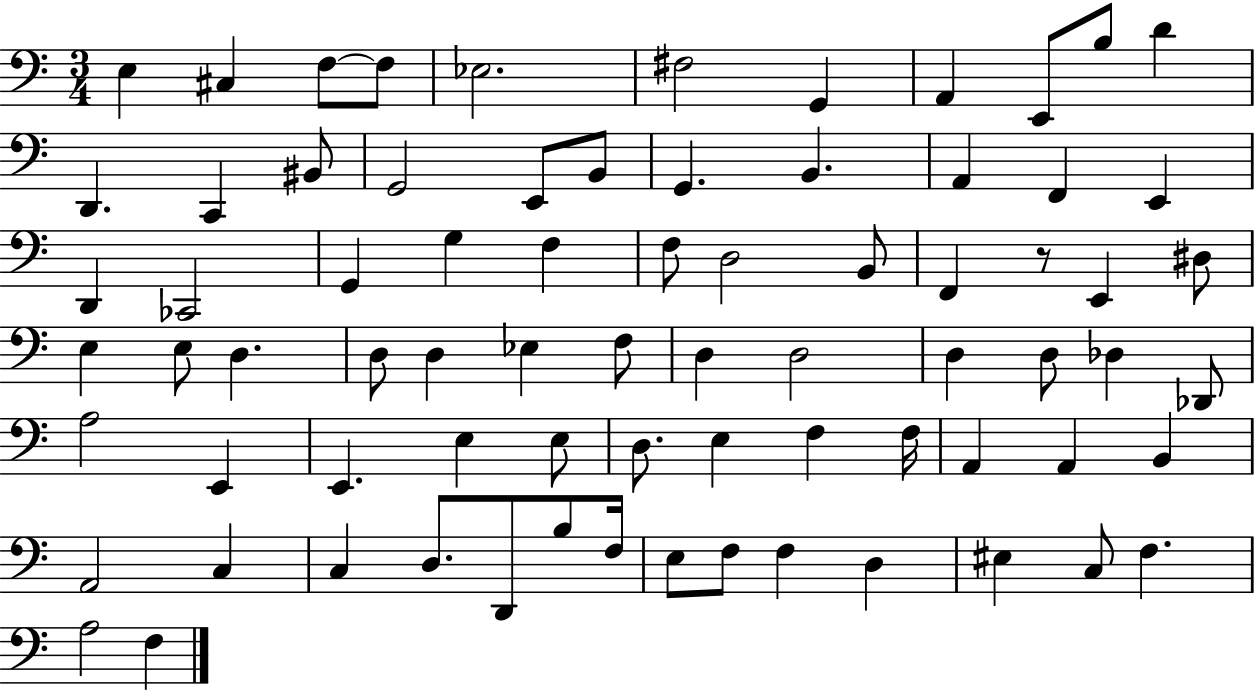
{
  \clef bass
  \numericTimeSignature
  \time 3/4
  \key c \major
  e4 cis4 f8~ f8 | ees2. | fis2 g,4 | a,4 e,8 b8 d'4 | \break d,4. c,4 bis,8 | g,2 e,8 b,8 | g,4. b,4. | a,4 f,4 e,4 | \break d,4 ces,2 | g,4 g4 f4 | f8 d2 b,8 | f,4 r8 e,4 dis8 | \break e4 e8 d4. | d8 d4 ees4 f8 | d4 d2 | d4 d8 des4 des,8 | \break a2 e,4 | e,4. e4 e8 | d8. e4 f4 f16 | a,4 a,4 b,4 | \break a,2 c4 | c4 d8. d,8 b8 f16 | e8 f8 f4 d4 | eis4 c8 f4. | \break a2 f4 | \bar "|."
}